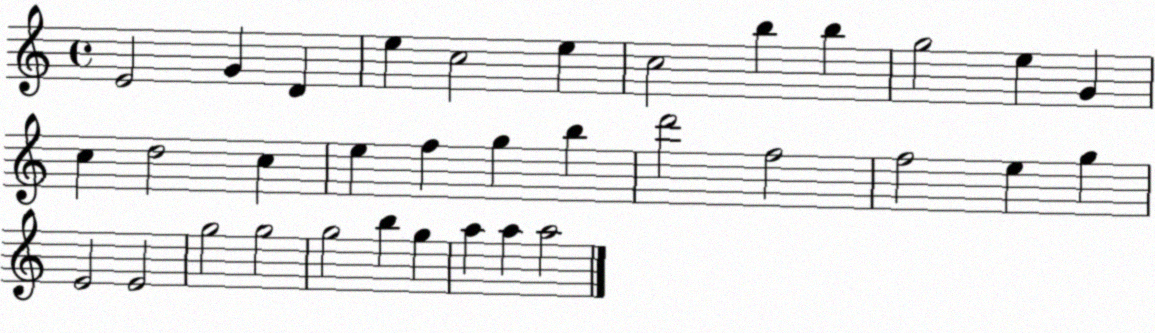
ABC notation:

X:1
T:
M:C
L:1/8
K:C
E4 G2 D2 | e2 c4 e2 | c4 b2 b2 | g4 e2 G2 |
c2 d4 c2 | e2 f2 g2 b2 | d'4 f4 | f4 e2 g2 |
E4 E4 | g4 g4 | g4 b2 g2 | a2 a2 a4 |]